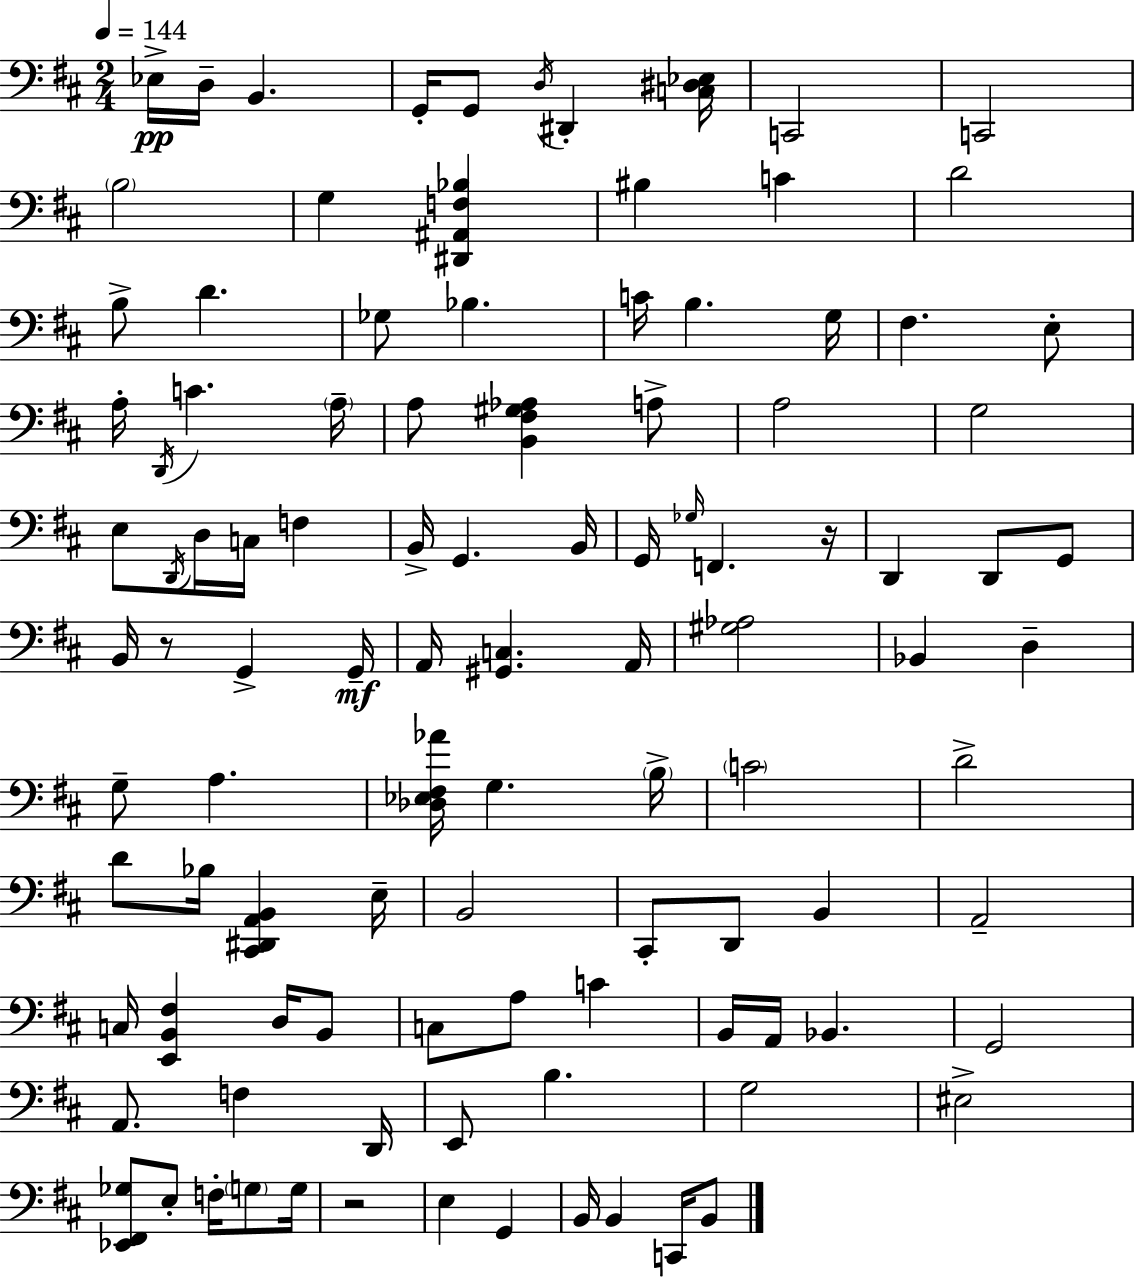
X:1
T:
M:2/4
L:1/8
Q:1/4=144
K:D clef=bass
!pp!!accent!_E,/2 !tenuto!D,/2 B,,3 | .G,,/2 G,, {/D,/2} .^D,,2 [=C,^D,_E,]/2 | =C,,4 | =C,,4 |
B,4 | G,2 [^D,,^A,,=F,_B,]2 | ^B,2 =C2 | D4 |
!accent!B, D3 | _G, _B,3 | =C/2 B,3 G,/2 | F,3 .E, |
.A,/2 {/D,,/2} =C3 !tenuto!A,/2 | A, [B,,F,^G,_A,]2 !accent!=A, | A,4 | G,4 |
E, {/D,,/2} D,/2 =C,/2 =F,2 | !accent!B,,/2 G,,3 B,,/2 | G,,/2 {_G,/2} =F,,3 z/2 | D,,2 D,, G,, |
B,,/2 z !accent!G,,2 !mf!!tenuto!G,,/2 | A,,/2 [^G,,=C,]3 A,,/2 | [^G,_A,]4 | _B,,2 !tenuto!D,2 |
!tenuto!G, A,3 | [_D,_E,F,_A]/2 G,3 !accent!B,/2 | =C4 | !accent!D4 |
D _B,/2 [C,,^D,,A,,=B,,]2 !tenuto!E,/2 | B,,4 | .C,, D,, B,,2 | !tenuto!A,,4 |
=C,/2 [E,,B,,F,]2 D,/2 B,, | =C, A, =C2 | B,,/2 A,,/2 _B,,3 | G,,4 |
A,,3/2 =F,2 D,,/2 | E,, B,3 | G,4 | !accent!^E,4 |
[_E,,F,,_G,] .=E, .=F,/2 =G, =G,/2 | z4 | E,2 G,,2 | B,,/2 B,,2 =C,,/2 B,, |]